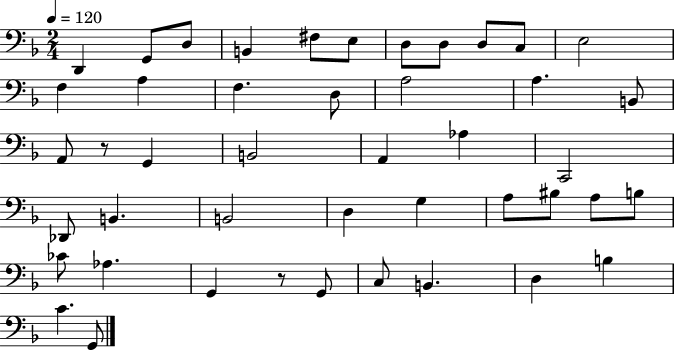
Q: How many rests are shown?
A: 2